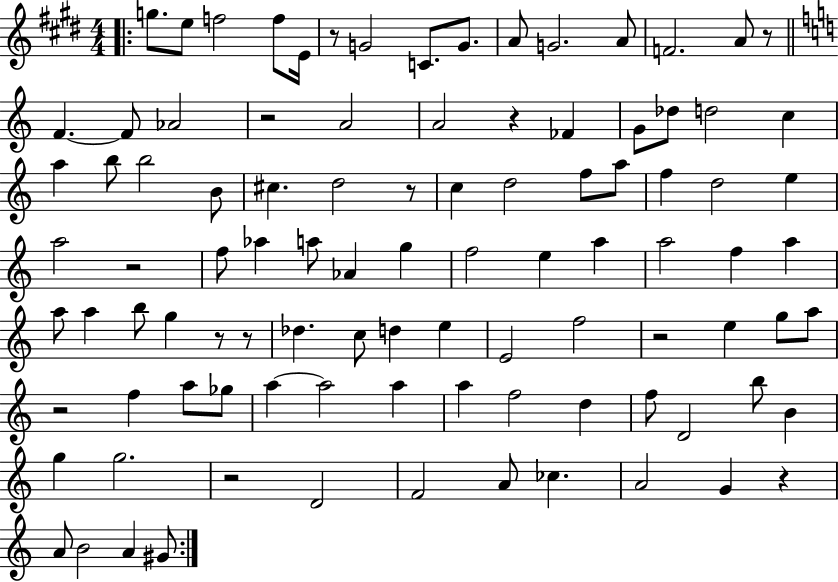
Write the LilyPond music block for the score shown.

{
  \clef treble
  \numericTimeSignature
  \time 4/4
  \key e \major
  \repeat volta 2 { \bar ".|:" g''8. e''8 f''2 f''8 e'16 | r8 g'2 c'8. g'8. | a'8 g'2. a'8 | f'2. a'8 r8 | \break \bar "||" \break \key c \major f'4.~ f'8 aes'2 | r2 a'2 | a'2 r4 fes'4 | g'8 des''8 d''2 c''4 | \break a''4 b''8 b''2 b'8 | cis''4. d''2 r8 | c''4 d''2 f''8 a''8 | f''4 d''2 e''4 | \break a''2 r2 | f''8 aes''4 a''8 aes'4 g''4 | f''2 e''4 a''4 | a''2 f''4 a''4 | \break a''8 a''4 b''8 g''4 r8 r8 | des''4. c''8 d''4 e''4 | e'2 f''2 | r2 e''4 g''8 a''8 | \break r2 f''4 a''8 ges''8 | a''4~ a''2 a''4 | a''4 f''2 d''4 | f''8 d'2 b''8 b'4 | \break g''4 g''2. | r2 d'2 | f'2 a'8 ces''4. | a'2 g'4 r4 | \break a'8 b'2 a'4 gis'8 | }
}